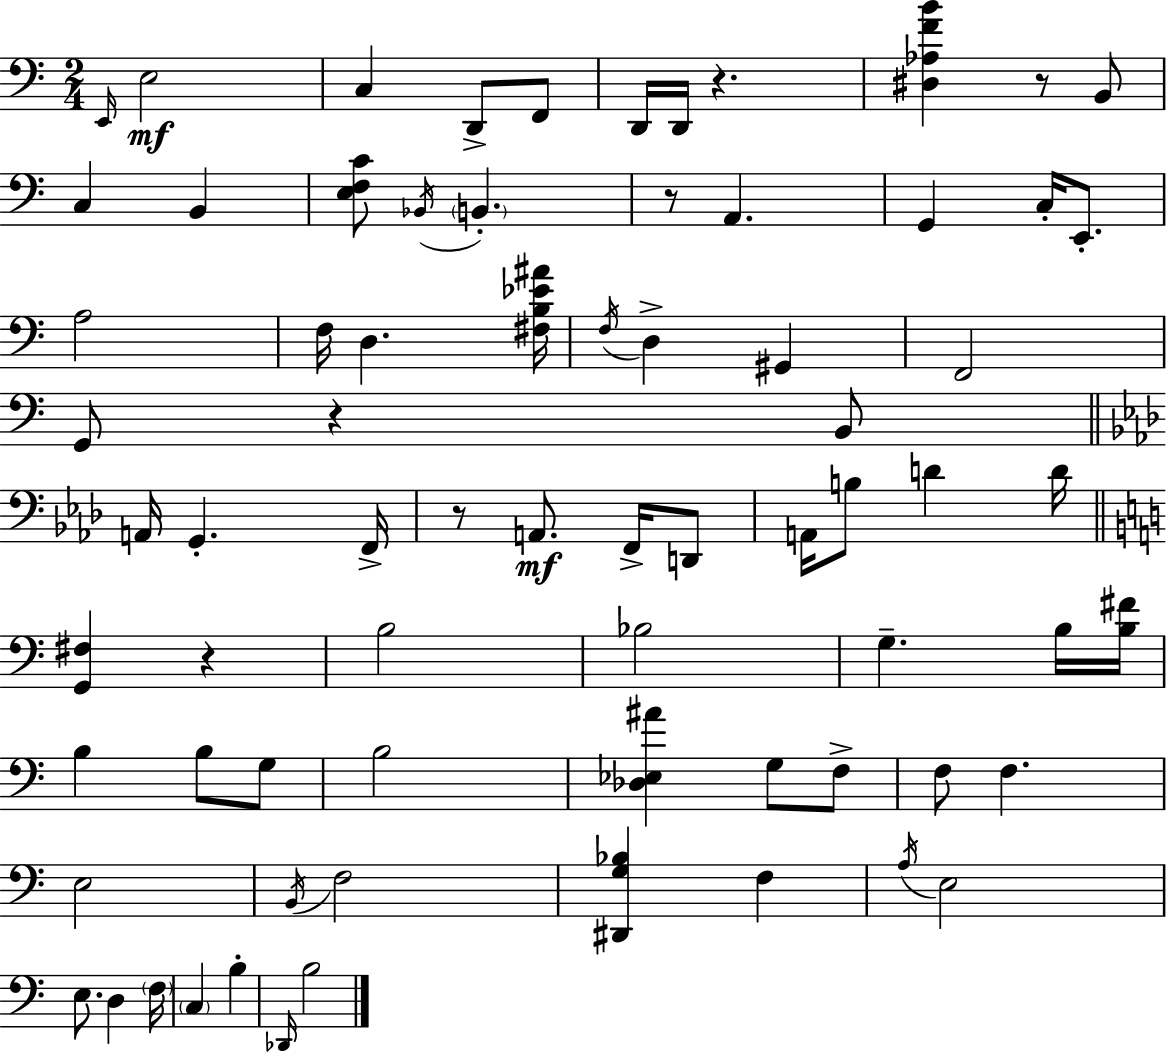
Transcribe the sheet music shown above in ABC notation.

X:1
T:
M:2/4
L:1/8
K:C clef=bass
{E,,/2} !mf!E,4 | C,2 !accent!D,, F,, | D,,/2 D,,/2 z3 | [^D,_A,FB]2 z B,, |
C,2 B,,2 | [E,F,C] {/_B,,/2} .=B,,3 | z A,,3 | G,,2 .C,/2 .E,,3/2 |
A,4 | F,/2 D,3 [^F,B,_E^A]/2 | {/F,/2} !accent!D,2 ^G,,2 | F,,4 |
G,, z2 B,, ||
K:Ab clef=bass
=A,,/2 .G,,3 !accent!F,,/2 | z !mf!=A,,3/2 !accent!F,,/2 =D,, | =A,,/2 =B, =D2 =D/2 ||
K:C clef=bass
[G,,^F,]2 z2 | B,4 | _B,4 | !tenuto!G,3 B,/2 [B,^F]/2 |
B,2 B, G, | B,4 | [_D,_E,^A]2 G, !accent!F, | F, F,3 |
E,4 | {/B,,/2} F,4 | [^D,,G,_B,]2 F,2 | {/A,/2} E,4 |
E,3/2 D,2 F,/2 | C,2 .B,2 | {_D,,/2} B,4 |]